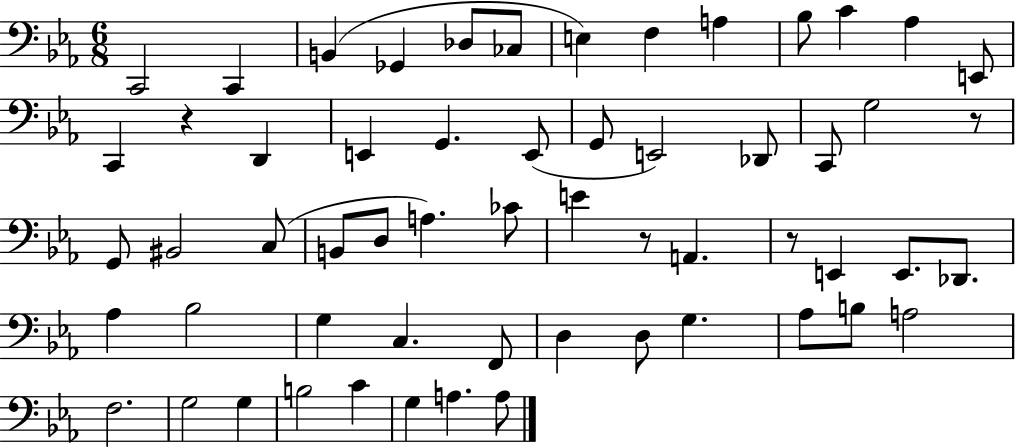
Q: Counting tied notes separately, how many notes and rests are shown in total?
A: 58